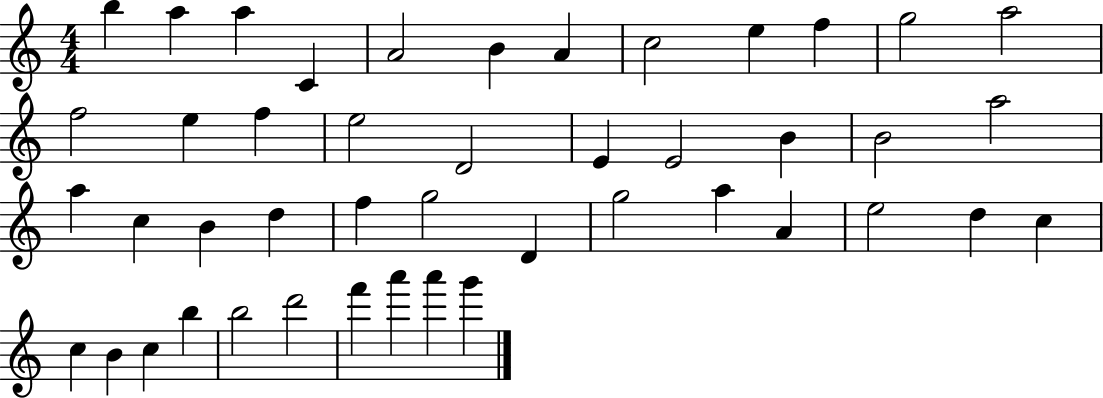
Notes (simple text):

B5/q A5/q A5/q C4/q A4/h B4/q A4/q C5/h E5/q F5/q G5/h A5/h F5/h E5/q F5/q E5/h D4/h E4/q E4/h B4/q B4/h A5/h A5/q C5/q B4/q D5/q F5/q G5/h D4/q G5/h A5/q A4/q E5/h D5/q C5/q C5/q B4/q C5/q B5/q B5/h D6/h F6/q A6/q A6/q G6/q